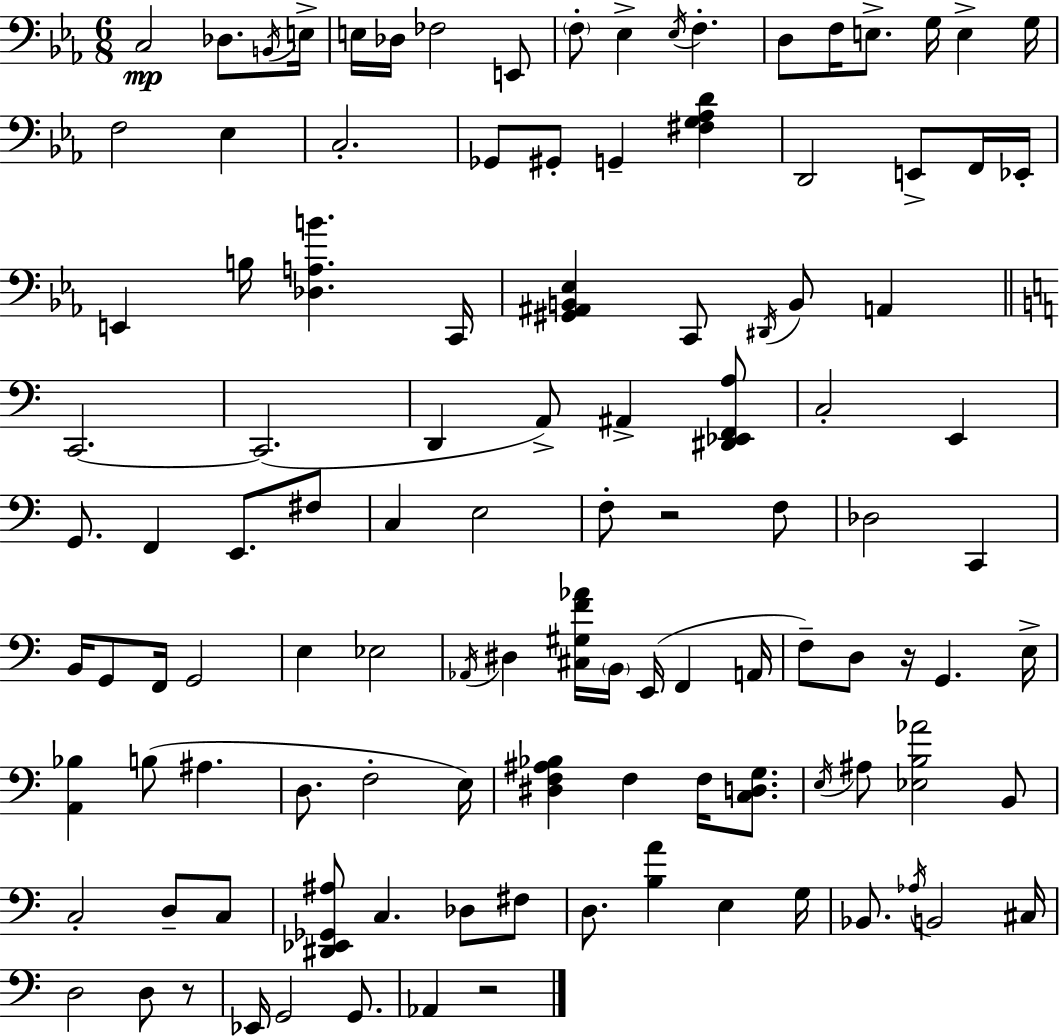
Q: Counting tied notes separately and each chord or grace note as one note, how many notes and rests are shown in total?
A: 112